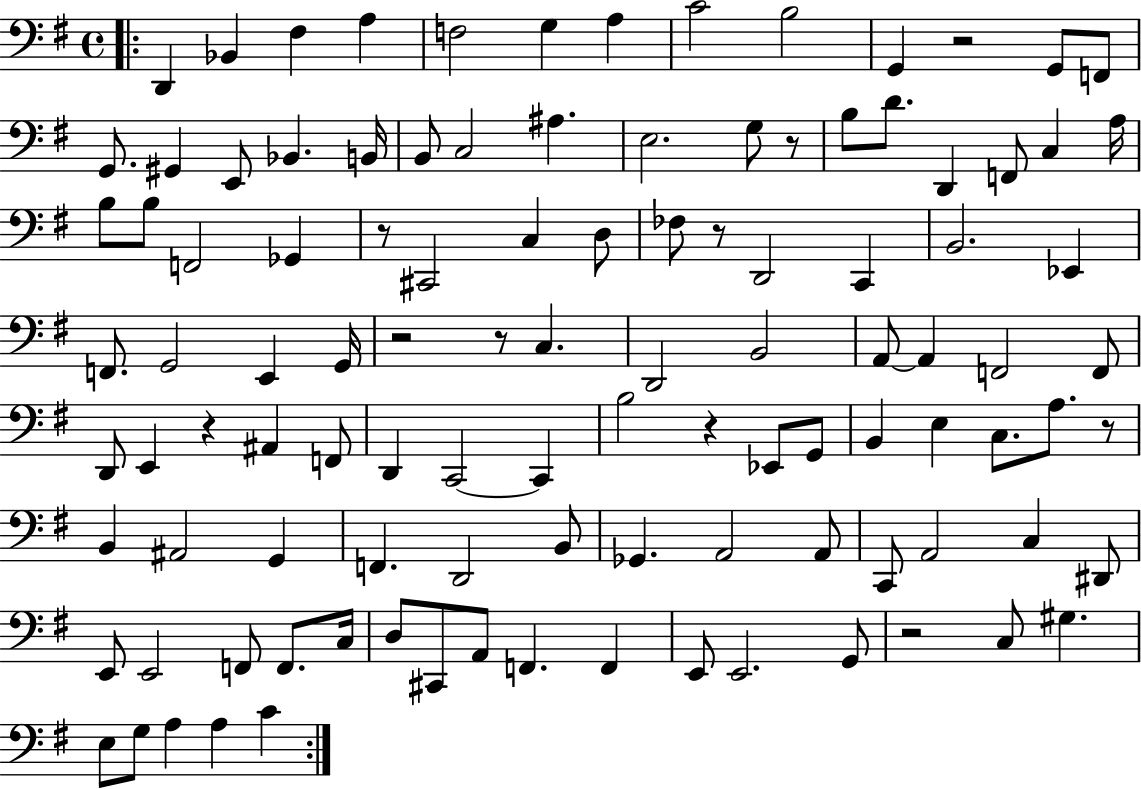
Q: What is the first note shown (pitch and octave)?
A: D2